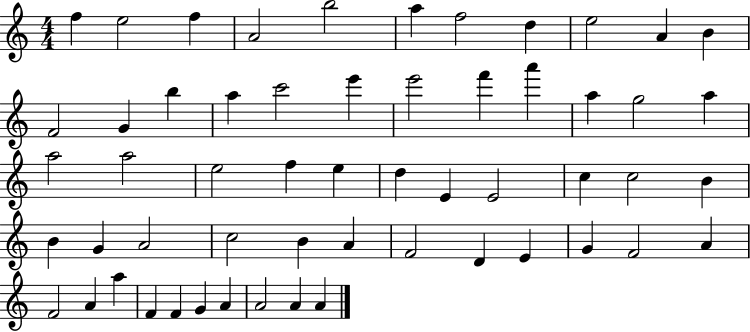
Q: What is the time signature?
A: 4/4